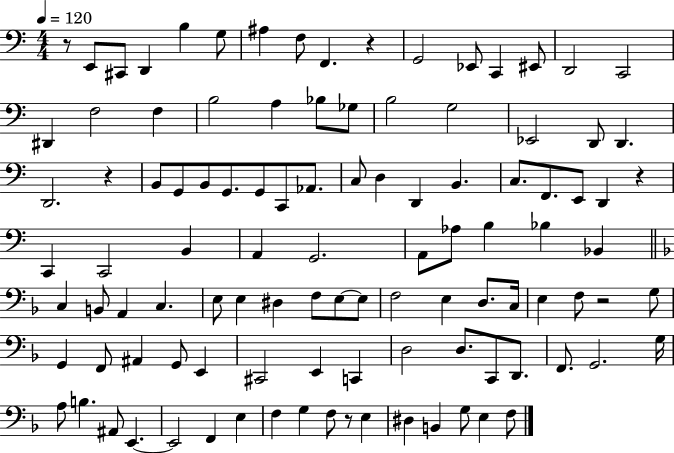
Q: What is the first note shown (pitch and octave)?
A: E2